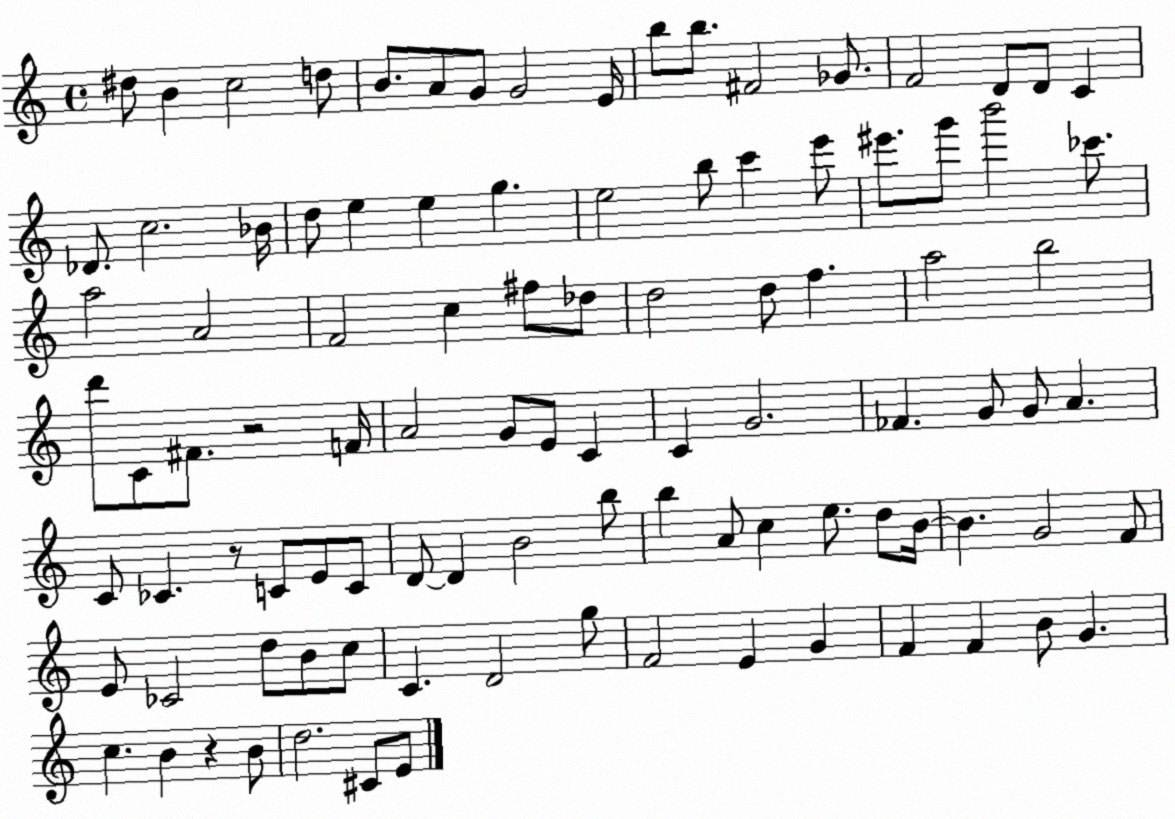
X:1
T:
M:C
L:1/8
K:C
^d B2 c4 =d | B3/2 A G G4 E/2 | b b3/2 ^F4 _G3/2 | F4 D D C2 |
_D3/2 c6 _B/2 | d e2 e2 g3 | e4 b c'2 e' | ^e'3/2 g' b'4 _c'3/2 |
a4 A4 | F4 c2 ^f _d | d4 d f3 | a4 b4 |
d' C ^F3/2 z4 =F/2 | A4 G E C2 | C2 G6 | _F3 G G A3 |
C _C3 z =C E =C | D- D2 B4 b | b2 A c2 e3/2 d B/2- | B3 G4 F |
E _C4 d B =c | C3 D4 g | F4 E2 G2 | F2 F2 B G3 |
c3 B2 z2 B | d6 ^C E |]